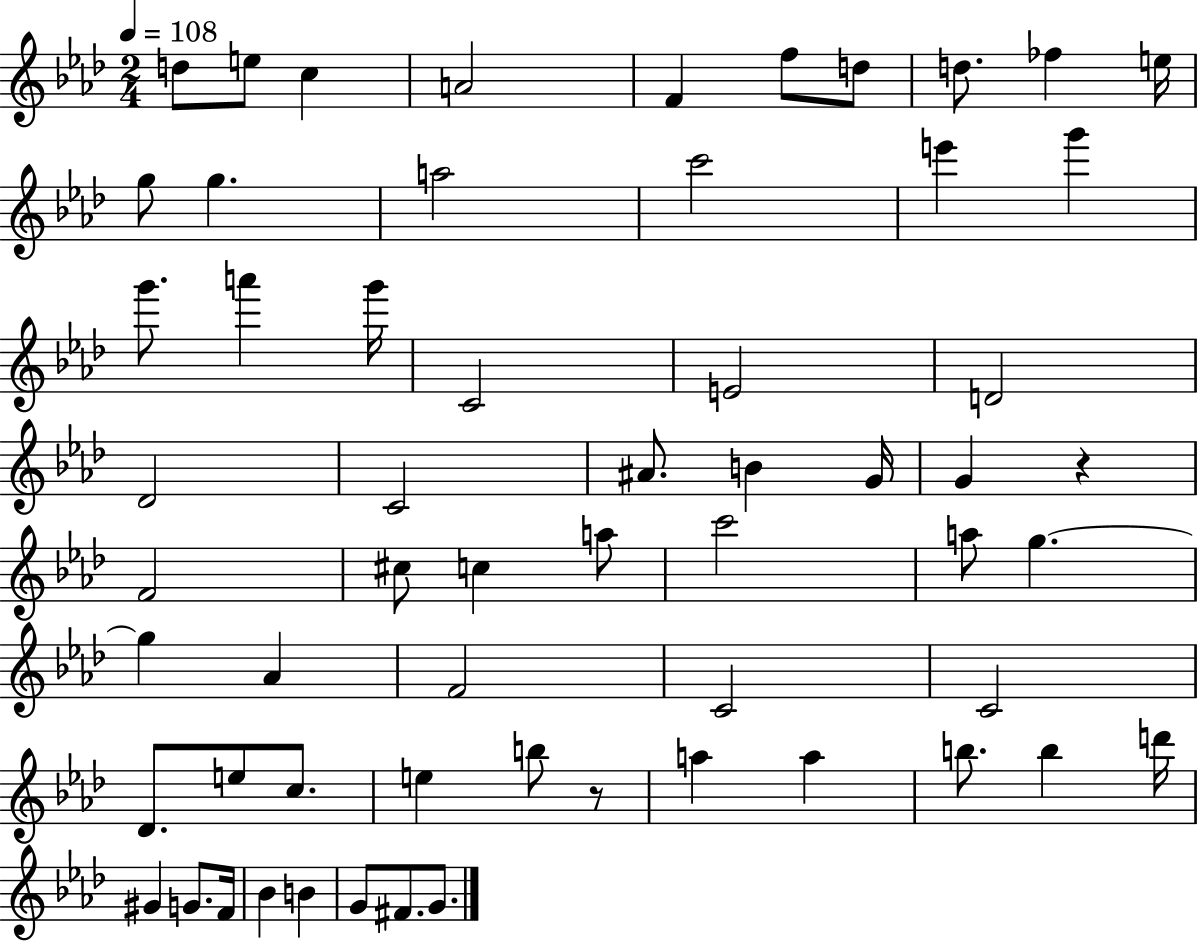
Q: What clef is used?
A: treble